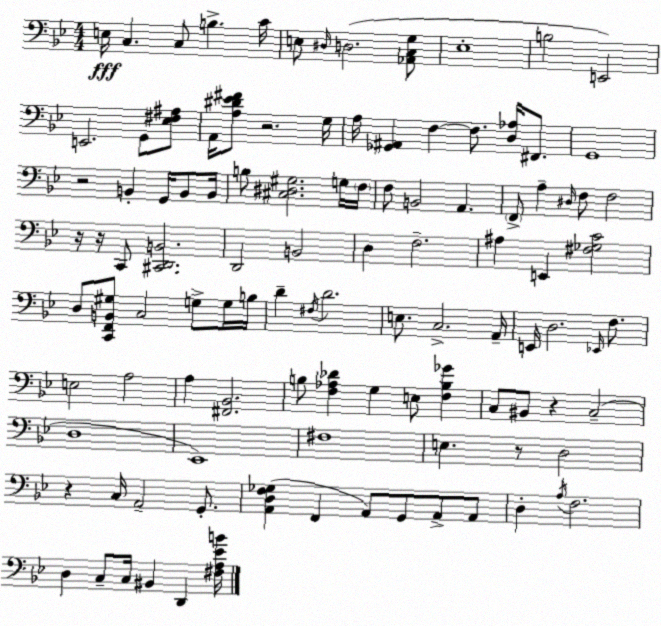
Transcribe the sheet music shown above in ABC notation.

X:1
T:
M:4/4
L:1/8
K:Bb clef=bass
!fff!=E,/2 C,3 C, !accent!=B,3 C/2 | =E, {^D,/2} (=D,6 [_A,,C,G,] | .E,8 | =B,4 =E,,4) |
=E,,6 G,, [_E,^F,^A,] | A,,/2 [A,^DE^F] z6 G,/2 | A,/2 [_G,,^A,,]2 F,2- F,3/2 [D,_A,]/2 ^F,,3/2 | G,,8 |
z4 .=B,,2 G,,/2 =B,, =B,,/2 | =B, [^C,^D,^G,]6 =G,/2 F,/2 | F, =B,,4 A,,3 | !accent!F,, !tenuto!A,2 {^D,/2} F, F,4 |
z/2 z/2 C,, [^C,,D,,=B,,]6 | D,,4 =B,,4 | D,2 !tenuto!F,6 | ^A,2 =E,,2 [^F,_G,C]4 |
D, [C,,F,,=B,,^G,] C,4 !accent!=G, =G,/2 =B,/2 | !tenuto!D2 {/^F,/2} D6 | =E,3/2 !accent!C,6 !tenuto!A,,/2 | =E,,/2 D,6 {_E,,/2} F,3/2 |
=E,4 A,4 | A,2 [^F,,B,,]6 | =B, [F,_A,_D]2 G,2 =E, [F,=B,_G]2 | C, ^B,, z2 (!tenuto!C,4 |
D,8 | E,,8) | ^F,8 | =E,3 z D,4 |
z2 C,/2 !tenuto!A,,4 .G,,3/2 | ([A,,D,F,_G,]2 F,,2 A,,) =G,, !accent!A,, A,, | .D,2 {/A,/2} F,6 | D,2 !tenuto!C, C,/2 ^B,,2 D,,2 [^F,A,E=B]/2 |]